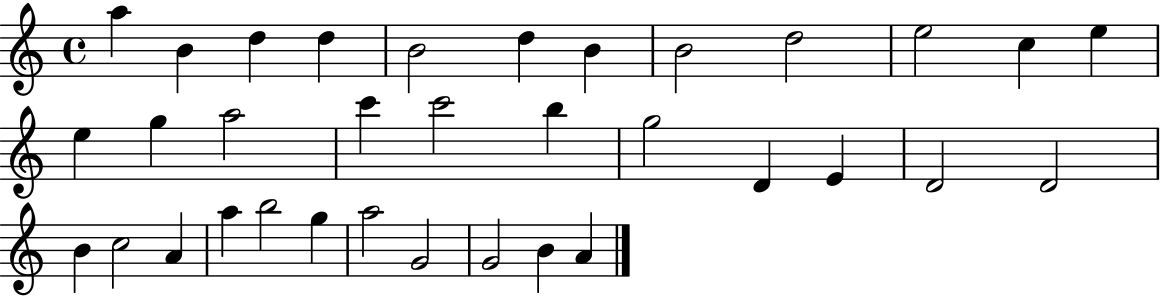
{
  \clef treble
  \time 4/4
  \defaultTimeSignature
  \key c \major
  a''4 b'4 d''4 d''4 | b'2 d''4 b'4 | b'2 d''2 | e''2 c''4 e''4 | \break e''4 g''4 a''2 | c'''4 c'''2 b''4 | g''2 d'4 e'4 | d'2 d'2 | \break b'4 c''2 a'4 | a''4 b''2 g''4 | a''2 g'2 | g'2 b'4 a'4 | \break \bar "|."
}